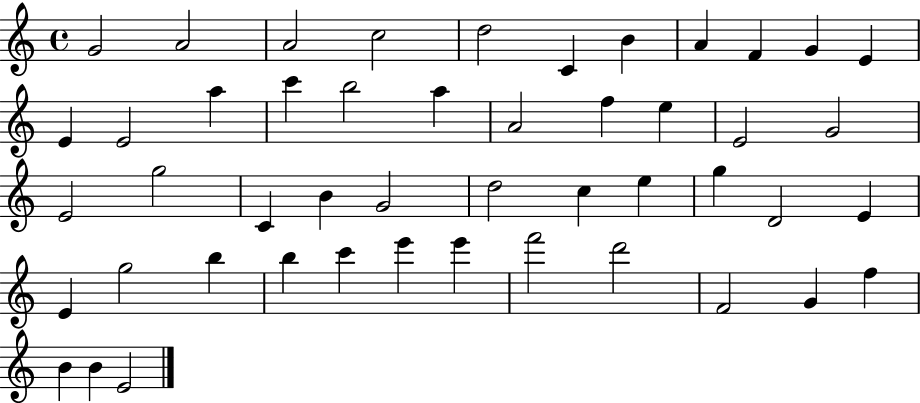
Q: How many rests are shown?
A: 0